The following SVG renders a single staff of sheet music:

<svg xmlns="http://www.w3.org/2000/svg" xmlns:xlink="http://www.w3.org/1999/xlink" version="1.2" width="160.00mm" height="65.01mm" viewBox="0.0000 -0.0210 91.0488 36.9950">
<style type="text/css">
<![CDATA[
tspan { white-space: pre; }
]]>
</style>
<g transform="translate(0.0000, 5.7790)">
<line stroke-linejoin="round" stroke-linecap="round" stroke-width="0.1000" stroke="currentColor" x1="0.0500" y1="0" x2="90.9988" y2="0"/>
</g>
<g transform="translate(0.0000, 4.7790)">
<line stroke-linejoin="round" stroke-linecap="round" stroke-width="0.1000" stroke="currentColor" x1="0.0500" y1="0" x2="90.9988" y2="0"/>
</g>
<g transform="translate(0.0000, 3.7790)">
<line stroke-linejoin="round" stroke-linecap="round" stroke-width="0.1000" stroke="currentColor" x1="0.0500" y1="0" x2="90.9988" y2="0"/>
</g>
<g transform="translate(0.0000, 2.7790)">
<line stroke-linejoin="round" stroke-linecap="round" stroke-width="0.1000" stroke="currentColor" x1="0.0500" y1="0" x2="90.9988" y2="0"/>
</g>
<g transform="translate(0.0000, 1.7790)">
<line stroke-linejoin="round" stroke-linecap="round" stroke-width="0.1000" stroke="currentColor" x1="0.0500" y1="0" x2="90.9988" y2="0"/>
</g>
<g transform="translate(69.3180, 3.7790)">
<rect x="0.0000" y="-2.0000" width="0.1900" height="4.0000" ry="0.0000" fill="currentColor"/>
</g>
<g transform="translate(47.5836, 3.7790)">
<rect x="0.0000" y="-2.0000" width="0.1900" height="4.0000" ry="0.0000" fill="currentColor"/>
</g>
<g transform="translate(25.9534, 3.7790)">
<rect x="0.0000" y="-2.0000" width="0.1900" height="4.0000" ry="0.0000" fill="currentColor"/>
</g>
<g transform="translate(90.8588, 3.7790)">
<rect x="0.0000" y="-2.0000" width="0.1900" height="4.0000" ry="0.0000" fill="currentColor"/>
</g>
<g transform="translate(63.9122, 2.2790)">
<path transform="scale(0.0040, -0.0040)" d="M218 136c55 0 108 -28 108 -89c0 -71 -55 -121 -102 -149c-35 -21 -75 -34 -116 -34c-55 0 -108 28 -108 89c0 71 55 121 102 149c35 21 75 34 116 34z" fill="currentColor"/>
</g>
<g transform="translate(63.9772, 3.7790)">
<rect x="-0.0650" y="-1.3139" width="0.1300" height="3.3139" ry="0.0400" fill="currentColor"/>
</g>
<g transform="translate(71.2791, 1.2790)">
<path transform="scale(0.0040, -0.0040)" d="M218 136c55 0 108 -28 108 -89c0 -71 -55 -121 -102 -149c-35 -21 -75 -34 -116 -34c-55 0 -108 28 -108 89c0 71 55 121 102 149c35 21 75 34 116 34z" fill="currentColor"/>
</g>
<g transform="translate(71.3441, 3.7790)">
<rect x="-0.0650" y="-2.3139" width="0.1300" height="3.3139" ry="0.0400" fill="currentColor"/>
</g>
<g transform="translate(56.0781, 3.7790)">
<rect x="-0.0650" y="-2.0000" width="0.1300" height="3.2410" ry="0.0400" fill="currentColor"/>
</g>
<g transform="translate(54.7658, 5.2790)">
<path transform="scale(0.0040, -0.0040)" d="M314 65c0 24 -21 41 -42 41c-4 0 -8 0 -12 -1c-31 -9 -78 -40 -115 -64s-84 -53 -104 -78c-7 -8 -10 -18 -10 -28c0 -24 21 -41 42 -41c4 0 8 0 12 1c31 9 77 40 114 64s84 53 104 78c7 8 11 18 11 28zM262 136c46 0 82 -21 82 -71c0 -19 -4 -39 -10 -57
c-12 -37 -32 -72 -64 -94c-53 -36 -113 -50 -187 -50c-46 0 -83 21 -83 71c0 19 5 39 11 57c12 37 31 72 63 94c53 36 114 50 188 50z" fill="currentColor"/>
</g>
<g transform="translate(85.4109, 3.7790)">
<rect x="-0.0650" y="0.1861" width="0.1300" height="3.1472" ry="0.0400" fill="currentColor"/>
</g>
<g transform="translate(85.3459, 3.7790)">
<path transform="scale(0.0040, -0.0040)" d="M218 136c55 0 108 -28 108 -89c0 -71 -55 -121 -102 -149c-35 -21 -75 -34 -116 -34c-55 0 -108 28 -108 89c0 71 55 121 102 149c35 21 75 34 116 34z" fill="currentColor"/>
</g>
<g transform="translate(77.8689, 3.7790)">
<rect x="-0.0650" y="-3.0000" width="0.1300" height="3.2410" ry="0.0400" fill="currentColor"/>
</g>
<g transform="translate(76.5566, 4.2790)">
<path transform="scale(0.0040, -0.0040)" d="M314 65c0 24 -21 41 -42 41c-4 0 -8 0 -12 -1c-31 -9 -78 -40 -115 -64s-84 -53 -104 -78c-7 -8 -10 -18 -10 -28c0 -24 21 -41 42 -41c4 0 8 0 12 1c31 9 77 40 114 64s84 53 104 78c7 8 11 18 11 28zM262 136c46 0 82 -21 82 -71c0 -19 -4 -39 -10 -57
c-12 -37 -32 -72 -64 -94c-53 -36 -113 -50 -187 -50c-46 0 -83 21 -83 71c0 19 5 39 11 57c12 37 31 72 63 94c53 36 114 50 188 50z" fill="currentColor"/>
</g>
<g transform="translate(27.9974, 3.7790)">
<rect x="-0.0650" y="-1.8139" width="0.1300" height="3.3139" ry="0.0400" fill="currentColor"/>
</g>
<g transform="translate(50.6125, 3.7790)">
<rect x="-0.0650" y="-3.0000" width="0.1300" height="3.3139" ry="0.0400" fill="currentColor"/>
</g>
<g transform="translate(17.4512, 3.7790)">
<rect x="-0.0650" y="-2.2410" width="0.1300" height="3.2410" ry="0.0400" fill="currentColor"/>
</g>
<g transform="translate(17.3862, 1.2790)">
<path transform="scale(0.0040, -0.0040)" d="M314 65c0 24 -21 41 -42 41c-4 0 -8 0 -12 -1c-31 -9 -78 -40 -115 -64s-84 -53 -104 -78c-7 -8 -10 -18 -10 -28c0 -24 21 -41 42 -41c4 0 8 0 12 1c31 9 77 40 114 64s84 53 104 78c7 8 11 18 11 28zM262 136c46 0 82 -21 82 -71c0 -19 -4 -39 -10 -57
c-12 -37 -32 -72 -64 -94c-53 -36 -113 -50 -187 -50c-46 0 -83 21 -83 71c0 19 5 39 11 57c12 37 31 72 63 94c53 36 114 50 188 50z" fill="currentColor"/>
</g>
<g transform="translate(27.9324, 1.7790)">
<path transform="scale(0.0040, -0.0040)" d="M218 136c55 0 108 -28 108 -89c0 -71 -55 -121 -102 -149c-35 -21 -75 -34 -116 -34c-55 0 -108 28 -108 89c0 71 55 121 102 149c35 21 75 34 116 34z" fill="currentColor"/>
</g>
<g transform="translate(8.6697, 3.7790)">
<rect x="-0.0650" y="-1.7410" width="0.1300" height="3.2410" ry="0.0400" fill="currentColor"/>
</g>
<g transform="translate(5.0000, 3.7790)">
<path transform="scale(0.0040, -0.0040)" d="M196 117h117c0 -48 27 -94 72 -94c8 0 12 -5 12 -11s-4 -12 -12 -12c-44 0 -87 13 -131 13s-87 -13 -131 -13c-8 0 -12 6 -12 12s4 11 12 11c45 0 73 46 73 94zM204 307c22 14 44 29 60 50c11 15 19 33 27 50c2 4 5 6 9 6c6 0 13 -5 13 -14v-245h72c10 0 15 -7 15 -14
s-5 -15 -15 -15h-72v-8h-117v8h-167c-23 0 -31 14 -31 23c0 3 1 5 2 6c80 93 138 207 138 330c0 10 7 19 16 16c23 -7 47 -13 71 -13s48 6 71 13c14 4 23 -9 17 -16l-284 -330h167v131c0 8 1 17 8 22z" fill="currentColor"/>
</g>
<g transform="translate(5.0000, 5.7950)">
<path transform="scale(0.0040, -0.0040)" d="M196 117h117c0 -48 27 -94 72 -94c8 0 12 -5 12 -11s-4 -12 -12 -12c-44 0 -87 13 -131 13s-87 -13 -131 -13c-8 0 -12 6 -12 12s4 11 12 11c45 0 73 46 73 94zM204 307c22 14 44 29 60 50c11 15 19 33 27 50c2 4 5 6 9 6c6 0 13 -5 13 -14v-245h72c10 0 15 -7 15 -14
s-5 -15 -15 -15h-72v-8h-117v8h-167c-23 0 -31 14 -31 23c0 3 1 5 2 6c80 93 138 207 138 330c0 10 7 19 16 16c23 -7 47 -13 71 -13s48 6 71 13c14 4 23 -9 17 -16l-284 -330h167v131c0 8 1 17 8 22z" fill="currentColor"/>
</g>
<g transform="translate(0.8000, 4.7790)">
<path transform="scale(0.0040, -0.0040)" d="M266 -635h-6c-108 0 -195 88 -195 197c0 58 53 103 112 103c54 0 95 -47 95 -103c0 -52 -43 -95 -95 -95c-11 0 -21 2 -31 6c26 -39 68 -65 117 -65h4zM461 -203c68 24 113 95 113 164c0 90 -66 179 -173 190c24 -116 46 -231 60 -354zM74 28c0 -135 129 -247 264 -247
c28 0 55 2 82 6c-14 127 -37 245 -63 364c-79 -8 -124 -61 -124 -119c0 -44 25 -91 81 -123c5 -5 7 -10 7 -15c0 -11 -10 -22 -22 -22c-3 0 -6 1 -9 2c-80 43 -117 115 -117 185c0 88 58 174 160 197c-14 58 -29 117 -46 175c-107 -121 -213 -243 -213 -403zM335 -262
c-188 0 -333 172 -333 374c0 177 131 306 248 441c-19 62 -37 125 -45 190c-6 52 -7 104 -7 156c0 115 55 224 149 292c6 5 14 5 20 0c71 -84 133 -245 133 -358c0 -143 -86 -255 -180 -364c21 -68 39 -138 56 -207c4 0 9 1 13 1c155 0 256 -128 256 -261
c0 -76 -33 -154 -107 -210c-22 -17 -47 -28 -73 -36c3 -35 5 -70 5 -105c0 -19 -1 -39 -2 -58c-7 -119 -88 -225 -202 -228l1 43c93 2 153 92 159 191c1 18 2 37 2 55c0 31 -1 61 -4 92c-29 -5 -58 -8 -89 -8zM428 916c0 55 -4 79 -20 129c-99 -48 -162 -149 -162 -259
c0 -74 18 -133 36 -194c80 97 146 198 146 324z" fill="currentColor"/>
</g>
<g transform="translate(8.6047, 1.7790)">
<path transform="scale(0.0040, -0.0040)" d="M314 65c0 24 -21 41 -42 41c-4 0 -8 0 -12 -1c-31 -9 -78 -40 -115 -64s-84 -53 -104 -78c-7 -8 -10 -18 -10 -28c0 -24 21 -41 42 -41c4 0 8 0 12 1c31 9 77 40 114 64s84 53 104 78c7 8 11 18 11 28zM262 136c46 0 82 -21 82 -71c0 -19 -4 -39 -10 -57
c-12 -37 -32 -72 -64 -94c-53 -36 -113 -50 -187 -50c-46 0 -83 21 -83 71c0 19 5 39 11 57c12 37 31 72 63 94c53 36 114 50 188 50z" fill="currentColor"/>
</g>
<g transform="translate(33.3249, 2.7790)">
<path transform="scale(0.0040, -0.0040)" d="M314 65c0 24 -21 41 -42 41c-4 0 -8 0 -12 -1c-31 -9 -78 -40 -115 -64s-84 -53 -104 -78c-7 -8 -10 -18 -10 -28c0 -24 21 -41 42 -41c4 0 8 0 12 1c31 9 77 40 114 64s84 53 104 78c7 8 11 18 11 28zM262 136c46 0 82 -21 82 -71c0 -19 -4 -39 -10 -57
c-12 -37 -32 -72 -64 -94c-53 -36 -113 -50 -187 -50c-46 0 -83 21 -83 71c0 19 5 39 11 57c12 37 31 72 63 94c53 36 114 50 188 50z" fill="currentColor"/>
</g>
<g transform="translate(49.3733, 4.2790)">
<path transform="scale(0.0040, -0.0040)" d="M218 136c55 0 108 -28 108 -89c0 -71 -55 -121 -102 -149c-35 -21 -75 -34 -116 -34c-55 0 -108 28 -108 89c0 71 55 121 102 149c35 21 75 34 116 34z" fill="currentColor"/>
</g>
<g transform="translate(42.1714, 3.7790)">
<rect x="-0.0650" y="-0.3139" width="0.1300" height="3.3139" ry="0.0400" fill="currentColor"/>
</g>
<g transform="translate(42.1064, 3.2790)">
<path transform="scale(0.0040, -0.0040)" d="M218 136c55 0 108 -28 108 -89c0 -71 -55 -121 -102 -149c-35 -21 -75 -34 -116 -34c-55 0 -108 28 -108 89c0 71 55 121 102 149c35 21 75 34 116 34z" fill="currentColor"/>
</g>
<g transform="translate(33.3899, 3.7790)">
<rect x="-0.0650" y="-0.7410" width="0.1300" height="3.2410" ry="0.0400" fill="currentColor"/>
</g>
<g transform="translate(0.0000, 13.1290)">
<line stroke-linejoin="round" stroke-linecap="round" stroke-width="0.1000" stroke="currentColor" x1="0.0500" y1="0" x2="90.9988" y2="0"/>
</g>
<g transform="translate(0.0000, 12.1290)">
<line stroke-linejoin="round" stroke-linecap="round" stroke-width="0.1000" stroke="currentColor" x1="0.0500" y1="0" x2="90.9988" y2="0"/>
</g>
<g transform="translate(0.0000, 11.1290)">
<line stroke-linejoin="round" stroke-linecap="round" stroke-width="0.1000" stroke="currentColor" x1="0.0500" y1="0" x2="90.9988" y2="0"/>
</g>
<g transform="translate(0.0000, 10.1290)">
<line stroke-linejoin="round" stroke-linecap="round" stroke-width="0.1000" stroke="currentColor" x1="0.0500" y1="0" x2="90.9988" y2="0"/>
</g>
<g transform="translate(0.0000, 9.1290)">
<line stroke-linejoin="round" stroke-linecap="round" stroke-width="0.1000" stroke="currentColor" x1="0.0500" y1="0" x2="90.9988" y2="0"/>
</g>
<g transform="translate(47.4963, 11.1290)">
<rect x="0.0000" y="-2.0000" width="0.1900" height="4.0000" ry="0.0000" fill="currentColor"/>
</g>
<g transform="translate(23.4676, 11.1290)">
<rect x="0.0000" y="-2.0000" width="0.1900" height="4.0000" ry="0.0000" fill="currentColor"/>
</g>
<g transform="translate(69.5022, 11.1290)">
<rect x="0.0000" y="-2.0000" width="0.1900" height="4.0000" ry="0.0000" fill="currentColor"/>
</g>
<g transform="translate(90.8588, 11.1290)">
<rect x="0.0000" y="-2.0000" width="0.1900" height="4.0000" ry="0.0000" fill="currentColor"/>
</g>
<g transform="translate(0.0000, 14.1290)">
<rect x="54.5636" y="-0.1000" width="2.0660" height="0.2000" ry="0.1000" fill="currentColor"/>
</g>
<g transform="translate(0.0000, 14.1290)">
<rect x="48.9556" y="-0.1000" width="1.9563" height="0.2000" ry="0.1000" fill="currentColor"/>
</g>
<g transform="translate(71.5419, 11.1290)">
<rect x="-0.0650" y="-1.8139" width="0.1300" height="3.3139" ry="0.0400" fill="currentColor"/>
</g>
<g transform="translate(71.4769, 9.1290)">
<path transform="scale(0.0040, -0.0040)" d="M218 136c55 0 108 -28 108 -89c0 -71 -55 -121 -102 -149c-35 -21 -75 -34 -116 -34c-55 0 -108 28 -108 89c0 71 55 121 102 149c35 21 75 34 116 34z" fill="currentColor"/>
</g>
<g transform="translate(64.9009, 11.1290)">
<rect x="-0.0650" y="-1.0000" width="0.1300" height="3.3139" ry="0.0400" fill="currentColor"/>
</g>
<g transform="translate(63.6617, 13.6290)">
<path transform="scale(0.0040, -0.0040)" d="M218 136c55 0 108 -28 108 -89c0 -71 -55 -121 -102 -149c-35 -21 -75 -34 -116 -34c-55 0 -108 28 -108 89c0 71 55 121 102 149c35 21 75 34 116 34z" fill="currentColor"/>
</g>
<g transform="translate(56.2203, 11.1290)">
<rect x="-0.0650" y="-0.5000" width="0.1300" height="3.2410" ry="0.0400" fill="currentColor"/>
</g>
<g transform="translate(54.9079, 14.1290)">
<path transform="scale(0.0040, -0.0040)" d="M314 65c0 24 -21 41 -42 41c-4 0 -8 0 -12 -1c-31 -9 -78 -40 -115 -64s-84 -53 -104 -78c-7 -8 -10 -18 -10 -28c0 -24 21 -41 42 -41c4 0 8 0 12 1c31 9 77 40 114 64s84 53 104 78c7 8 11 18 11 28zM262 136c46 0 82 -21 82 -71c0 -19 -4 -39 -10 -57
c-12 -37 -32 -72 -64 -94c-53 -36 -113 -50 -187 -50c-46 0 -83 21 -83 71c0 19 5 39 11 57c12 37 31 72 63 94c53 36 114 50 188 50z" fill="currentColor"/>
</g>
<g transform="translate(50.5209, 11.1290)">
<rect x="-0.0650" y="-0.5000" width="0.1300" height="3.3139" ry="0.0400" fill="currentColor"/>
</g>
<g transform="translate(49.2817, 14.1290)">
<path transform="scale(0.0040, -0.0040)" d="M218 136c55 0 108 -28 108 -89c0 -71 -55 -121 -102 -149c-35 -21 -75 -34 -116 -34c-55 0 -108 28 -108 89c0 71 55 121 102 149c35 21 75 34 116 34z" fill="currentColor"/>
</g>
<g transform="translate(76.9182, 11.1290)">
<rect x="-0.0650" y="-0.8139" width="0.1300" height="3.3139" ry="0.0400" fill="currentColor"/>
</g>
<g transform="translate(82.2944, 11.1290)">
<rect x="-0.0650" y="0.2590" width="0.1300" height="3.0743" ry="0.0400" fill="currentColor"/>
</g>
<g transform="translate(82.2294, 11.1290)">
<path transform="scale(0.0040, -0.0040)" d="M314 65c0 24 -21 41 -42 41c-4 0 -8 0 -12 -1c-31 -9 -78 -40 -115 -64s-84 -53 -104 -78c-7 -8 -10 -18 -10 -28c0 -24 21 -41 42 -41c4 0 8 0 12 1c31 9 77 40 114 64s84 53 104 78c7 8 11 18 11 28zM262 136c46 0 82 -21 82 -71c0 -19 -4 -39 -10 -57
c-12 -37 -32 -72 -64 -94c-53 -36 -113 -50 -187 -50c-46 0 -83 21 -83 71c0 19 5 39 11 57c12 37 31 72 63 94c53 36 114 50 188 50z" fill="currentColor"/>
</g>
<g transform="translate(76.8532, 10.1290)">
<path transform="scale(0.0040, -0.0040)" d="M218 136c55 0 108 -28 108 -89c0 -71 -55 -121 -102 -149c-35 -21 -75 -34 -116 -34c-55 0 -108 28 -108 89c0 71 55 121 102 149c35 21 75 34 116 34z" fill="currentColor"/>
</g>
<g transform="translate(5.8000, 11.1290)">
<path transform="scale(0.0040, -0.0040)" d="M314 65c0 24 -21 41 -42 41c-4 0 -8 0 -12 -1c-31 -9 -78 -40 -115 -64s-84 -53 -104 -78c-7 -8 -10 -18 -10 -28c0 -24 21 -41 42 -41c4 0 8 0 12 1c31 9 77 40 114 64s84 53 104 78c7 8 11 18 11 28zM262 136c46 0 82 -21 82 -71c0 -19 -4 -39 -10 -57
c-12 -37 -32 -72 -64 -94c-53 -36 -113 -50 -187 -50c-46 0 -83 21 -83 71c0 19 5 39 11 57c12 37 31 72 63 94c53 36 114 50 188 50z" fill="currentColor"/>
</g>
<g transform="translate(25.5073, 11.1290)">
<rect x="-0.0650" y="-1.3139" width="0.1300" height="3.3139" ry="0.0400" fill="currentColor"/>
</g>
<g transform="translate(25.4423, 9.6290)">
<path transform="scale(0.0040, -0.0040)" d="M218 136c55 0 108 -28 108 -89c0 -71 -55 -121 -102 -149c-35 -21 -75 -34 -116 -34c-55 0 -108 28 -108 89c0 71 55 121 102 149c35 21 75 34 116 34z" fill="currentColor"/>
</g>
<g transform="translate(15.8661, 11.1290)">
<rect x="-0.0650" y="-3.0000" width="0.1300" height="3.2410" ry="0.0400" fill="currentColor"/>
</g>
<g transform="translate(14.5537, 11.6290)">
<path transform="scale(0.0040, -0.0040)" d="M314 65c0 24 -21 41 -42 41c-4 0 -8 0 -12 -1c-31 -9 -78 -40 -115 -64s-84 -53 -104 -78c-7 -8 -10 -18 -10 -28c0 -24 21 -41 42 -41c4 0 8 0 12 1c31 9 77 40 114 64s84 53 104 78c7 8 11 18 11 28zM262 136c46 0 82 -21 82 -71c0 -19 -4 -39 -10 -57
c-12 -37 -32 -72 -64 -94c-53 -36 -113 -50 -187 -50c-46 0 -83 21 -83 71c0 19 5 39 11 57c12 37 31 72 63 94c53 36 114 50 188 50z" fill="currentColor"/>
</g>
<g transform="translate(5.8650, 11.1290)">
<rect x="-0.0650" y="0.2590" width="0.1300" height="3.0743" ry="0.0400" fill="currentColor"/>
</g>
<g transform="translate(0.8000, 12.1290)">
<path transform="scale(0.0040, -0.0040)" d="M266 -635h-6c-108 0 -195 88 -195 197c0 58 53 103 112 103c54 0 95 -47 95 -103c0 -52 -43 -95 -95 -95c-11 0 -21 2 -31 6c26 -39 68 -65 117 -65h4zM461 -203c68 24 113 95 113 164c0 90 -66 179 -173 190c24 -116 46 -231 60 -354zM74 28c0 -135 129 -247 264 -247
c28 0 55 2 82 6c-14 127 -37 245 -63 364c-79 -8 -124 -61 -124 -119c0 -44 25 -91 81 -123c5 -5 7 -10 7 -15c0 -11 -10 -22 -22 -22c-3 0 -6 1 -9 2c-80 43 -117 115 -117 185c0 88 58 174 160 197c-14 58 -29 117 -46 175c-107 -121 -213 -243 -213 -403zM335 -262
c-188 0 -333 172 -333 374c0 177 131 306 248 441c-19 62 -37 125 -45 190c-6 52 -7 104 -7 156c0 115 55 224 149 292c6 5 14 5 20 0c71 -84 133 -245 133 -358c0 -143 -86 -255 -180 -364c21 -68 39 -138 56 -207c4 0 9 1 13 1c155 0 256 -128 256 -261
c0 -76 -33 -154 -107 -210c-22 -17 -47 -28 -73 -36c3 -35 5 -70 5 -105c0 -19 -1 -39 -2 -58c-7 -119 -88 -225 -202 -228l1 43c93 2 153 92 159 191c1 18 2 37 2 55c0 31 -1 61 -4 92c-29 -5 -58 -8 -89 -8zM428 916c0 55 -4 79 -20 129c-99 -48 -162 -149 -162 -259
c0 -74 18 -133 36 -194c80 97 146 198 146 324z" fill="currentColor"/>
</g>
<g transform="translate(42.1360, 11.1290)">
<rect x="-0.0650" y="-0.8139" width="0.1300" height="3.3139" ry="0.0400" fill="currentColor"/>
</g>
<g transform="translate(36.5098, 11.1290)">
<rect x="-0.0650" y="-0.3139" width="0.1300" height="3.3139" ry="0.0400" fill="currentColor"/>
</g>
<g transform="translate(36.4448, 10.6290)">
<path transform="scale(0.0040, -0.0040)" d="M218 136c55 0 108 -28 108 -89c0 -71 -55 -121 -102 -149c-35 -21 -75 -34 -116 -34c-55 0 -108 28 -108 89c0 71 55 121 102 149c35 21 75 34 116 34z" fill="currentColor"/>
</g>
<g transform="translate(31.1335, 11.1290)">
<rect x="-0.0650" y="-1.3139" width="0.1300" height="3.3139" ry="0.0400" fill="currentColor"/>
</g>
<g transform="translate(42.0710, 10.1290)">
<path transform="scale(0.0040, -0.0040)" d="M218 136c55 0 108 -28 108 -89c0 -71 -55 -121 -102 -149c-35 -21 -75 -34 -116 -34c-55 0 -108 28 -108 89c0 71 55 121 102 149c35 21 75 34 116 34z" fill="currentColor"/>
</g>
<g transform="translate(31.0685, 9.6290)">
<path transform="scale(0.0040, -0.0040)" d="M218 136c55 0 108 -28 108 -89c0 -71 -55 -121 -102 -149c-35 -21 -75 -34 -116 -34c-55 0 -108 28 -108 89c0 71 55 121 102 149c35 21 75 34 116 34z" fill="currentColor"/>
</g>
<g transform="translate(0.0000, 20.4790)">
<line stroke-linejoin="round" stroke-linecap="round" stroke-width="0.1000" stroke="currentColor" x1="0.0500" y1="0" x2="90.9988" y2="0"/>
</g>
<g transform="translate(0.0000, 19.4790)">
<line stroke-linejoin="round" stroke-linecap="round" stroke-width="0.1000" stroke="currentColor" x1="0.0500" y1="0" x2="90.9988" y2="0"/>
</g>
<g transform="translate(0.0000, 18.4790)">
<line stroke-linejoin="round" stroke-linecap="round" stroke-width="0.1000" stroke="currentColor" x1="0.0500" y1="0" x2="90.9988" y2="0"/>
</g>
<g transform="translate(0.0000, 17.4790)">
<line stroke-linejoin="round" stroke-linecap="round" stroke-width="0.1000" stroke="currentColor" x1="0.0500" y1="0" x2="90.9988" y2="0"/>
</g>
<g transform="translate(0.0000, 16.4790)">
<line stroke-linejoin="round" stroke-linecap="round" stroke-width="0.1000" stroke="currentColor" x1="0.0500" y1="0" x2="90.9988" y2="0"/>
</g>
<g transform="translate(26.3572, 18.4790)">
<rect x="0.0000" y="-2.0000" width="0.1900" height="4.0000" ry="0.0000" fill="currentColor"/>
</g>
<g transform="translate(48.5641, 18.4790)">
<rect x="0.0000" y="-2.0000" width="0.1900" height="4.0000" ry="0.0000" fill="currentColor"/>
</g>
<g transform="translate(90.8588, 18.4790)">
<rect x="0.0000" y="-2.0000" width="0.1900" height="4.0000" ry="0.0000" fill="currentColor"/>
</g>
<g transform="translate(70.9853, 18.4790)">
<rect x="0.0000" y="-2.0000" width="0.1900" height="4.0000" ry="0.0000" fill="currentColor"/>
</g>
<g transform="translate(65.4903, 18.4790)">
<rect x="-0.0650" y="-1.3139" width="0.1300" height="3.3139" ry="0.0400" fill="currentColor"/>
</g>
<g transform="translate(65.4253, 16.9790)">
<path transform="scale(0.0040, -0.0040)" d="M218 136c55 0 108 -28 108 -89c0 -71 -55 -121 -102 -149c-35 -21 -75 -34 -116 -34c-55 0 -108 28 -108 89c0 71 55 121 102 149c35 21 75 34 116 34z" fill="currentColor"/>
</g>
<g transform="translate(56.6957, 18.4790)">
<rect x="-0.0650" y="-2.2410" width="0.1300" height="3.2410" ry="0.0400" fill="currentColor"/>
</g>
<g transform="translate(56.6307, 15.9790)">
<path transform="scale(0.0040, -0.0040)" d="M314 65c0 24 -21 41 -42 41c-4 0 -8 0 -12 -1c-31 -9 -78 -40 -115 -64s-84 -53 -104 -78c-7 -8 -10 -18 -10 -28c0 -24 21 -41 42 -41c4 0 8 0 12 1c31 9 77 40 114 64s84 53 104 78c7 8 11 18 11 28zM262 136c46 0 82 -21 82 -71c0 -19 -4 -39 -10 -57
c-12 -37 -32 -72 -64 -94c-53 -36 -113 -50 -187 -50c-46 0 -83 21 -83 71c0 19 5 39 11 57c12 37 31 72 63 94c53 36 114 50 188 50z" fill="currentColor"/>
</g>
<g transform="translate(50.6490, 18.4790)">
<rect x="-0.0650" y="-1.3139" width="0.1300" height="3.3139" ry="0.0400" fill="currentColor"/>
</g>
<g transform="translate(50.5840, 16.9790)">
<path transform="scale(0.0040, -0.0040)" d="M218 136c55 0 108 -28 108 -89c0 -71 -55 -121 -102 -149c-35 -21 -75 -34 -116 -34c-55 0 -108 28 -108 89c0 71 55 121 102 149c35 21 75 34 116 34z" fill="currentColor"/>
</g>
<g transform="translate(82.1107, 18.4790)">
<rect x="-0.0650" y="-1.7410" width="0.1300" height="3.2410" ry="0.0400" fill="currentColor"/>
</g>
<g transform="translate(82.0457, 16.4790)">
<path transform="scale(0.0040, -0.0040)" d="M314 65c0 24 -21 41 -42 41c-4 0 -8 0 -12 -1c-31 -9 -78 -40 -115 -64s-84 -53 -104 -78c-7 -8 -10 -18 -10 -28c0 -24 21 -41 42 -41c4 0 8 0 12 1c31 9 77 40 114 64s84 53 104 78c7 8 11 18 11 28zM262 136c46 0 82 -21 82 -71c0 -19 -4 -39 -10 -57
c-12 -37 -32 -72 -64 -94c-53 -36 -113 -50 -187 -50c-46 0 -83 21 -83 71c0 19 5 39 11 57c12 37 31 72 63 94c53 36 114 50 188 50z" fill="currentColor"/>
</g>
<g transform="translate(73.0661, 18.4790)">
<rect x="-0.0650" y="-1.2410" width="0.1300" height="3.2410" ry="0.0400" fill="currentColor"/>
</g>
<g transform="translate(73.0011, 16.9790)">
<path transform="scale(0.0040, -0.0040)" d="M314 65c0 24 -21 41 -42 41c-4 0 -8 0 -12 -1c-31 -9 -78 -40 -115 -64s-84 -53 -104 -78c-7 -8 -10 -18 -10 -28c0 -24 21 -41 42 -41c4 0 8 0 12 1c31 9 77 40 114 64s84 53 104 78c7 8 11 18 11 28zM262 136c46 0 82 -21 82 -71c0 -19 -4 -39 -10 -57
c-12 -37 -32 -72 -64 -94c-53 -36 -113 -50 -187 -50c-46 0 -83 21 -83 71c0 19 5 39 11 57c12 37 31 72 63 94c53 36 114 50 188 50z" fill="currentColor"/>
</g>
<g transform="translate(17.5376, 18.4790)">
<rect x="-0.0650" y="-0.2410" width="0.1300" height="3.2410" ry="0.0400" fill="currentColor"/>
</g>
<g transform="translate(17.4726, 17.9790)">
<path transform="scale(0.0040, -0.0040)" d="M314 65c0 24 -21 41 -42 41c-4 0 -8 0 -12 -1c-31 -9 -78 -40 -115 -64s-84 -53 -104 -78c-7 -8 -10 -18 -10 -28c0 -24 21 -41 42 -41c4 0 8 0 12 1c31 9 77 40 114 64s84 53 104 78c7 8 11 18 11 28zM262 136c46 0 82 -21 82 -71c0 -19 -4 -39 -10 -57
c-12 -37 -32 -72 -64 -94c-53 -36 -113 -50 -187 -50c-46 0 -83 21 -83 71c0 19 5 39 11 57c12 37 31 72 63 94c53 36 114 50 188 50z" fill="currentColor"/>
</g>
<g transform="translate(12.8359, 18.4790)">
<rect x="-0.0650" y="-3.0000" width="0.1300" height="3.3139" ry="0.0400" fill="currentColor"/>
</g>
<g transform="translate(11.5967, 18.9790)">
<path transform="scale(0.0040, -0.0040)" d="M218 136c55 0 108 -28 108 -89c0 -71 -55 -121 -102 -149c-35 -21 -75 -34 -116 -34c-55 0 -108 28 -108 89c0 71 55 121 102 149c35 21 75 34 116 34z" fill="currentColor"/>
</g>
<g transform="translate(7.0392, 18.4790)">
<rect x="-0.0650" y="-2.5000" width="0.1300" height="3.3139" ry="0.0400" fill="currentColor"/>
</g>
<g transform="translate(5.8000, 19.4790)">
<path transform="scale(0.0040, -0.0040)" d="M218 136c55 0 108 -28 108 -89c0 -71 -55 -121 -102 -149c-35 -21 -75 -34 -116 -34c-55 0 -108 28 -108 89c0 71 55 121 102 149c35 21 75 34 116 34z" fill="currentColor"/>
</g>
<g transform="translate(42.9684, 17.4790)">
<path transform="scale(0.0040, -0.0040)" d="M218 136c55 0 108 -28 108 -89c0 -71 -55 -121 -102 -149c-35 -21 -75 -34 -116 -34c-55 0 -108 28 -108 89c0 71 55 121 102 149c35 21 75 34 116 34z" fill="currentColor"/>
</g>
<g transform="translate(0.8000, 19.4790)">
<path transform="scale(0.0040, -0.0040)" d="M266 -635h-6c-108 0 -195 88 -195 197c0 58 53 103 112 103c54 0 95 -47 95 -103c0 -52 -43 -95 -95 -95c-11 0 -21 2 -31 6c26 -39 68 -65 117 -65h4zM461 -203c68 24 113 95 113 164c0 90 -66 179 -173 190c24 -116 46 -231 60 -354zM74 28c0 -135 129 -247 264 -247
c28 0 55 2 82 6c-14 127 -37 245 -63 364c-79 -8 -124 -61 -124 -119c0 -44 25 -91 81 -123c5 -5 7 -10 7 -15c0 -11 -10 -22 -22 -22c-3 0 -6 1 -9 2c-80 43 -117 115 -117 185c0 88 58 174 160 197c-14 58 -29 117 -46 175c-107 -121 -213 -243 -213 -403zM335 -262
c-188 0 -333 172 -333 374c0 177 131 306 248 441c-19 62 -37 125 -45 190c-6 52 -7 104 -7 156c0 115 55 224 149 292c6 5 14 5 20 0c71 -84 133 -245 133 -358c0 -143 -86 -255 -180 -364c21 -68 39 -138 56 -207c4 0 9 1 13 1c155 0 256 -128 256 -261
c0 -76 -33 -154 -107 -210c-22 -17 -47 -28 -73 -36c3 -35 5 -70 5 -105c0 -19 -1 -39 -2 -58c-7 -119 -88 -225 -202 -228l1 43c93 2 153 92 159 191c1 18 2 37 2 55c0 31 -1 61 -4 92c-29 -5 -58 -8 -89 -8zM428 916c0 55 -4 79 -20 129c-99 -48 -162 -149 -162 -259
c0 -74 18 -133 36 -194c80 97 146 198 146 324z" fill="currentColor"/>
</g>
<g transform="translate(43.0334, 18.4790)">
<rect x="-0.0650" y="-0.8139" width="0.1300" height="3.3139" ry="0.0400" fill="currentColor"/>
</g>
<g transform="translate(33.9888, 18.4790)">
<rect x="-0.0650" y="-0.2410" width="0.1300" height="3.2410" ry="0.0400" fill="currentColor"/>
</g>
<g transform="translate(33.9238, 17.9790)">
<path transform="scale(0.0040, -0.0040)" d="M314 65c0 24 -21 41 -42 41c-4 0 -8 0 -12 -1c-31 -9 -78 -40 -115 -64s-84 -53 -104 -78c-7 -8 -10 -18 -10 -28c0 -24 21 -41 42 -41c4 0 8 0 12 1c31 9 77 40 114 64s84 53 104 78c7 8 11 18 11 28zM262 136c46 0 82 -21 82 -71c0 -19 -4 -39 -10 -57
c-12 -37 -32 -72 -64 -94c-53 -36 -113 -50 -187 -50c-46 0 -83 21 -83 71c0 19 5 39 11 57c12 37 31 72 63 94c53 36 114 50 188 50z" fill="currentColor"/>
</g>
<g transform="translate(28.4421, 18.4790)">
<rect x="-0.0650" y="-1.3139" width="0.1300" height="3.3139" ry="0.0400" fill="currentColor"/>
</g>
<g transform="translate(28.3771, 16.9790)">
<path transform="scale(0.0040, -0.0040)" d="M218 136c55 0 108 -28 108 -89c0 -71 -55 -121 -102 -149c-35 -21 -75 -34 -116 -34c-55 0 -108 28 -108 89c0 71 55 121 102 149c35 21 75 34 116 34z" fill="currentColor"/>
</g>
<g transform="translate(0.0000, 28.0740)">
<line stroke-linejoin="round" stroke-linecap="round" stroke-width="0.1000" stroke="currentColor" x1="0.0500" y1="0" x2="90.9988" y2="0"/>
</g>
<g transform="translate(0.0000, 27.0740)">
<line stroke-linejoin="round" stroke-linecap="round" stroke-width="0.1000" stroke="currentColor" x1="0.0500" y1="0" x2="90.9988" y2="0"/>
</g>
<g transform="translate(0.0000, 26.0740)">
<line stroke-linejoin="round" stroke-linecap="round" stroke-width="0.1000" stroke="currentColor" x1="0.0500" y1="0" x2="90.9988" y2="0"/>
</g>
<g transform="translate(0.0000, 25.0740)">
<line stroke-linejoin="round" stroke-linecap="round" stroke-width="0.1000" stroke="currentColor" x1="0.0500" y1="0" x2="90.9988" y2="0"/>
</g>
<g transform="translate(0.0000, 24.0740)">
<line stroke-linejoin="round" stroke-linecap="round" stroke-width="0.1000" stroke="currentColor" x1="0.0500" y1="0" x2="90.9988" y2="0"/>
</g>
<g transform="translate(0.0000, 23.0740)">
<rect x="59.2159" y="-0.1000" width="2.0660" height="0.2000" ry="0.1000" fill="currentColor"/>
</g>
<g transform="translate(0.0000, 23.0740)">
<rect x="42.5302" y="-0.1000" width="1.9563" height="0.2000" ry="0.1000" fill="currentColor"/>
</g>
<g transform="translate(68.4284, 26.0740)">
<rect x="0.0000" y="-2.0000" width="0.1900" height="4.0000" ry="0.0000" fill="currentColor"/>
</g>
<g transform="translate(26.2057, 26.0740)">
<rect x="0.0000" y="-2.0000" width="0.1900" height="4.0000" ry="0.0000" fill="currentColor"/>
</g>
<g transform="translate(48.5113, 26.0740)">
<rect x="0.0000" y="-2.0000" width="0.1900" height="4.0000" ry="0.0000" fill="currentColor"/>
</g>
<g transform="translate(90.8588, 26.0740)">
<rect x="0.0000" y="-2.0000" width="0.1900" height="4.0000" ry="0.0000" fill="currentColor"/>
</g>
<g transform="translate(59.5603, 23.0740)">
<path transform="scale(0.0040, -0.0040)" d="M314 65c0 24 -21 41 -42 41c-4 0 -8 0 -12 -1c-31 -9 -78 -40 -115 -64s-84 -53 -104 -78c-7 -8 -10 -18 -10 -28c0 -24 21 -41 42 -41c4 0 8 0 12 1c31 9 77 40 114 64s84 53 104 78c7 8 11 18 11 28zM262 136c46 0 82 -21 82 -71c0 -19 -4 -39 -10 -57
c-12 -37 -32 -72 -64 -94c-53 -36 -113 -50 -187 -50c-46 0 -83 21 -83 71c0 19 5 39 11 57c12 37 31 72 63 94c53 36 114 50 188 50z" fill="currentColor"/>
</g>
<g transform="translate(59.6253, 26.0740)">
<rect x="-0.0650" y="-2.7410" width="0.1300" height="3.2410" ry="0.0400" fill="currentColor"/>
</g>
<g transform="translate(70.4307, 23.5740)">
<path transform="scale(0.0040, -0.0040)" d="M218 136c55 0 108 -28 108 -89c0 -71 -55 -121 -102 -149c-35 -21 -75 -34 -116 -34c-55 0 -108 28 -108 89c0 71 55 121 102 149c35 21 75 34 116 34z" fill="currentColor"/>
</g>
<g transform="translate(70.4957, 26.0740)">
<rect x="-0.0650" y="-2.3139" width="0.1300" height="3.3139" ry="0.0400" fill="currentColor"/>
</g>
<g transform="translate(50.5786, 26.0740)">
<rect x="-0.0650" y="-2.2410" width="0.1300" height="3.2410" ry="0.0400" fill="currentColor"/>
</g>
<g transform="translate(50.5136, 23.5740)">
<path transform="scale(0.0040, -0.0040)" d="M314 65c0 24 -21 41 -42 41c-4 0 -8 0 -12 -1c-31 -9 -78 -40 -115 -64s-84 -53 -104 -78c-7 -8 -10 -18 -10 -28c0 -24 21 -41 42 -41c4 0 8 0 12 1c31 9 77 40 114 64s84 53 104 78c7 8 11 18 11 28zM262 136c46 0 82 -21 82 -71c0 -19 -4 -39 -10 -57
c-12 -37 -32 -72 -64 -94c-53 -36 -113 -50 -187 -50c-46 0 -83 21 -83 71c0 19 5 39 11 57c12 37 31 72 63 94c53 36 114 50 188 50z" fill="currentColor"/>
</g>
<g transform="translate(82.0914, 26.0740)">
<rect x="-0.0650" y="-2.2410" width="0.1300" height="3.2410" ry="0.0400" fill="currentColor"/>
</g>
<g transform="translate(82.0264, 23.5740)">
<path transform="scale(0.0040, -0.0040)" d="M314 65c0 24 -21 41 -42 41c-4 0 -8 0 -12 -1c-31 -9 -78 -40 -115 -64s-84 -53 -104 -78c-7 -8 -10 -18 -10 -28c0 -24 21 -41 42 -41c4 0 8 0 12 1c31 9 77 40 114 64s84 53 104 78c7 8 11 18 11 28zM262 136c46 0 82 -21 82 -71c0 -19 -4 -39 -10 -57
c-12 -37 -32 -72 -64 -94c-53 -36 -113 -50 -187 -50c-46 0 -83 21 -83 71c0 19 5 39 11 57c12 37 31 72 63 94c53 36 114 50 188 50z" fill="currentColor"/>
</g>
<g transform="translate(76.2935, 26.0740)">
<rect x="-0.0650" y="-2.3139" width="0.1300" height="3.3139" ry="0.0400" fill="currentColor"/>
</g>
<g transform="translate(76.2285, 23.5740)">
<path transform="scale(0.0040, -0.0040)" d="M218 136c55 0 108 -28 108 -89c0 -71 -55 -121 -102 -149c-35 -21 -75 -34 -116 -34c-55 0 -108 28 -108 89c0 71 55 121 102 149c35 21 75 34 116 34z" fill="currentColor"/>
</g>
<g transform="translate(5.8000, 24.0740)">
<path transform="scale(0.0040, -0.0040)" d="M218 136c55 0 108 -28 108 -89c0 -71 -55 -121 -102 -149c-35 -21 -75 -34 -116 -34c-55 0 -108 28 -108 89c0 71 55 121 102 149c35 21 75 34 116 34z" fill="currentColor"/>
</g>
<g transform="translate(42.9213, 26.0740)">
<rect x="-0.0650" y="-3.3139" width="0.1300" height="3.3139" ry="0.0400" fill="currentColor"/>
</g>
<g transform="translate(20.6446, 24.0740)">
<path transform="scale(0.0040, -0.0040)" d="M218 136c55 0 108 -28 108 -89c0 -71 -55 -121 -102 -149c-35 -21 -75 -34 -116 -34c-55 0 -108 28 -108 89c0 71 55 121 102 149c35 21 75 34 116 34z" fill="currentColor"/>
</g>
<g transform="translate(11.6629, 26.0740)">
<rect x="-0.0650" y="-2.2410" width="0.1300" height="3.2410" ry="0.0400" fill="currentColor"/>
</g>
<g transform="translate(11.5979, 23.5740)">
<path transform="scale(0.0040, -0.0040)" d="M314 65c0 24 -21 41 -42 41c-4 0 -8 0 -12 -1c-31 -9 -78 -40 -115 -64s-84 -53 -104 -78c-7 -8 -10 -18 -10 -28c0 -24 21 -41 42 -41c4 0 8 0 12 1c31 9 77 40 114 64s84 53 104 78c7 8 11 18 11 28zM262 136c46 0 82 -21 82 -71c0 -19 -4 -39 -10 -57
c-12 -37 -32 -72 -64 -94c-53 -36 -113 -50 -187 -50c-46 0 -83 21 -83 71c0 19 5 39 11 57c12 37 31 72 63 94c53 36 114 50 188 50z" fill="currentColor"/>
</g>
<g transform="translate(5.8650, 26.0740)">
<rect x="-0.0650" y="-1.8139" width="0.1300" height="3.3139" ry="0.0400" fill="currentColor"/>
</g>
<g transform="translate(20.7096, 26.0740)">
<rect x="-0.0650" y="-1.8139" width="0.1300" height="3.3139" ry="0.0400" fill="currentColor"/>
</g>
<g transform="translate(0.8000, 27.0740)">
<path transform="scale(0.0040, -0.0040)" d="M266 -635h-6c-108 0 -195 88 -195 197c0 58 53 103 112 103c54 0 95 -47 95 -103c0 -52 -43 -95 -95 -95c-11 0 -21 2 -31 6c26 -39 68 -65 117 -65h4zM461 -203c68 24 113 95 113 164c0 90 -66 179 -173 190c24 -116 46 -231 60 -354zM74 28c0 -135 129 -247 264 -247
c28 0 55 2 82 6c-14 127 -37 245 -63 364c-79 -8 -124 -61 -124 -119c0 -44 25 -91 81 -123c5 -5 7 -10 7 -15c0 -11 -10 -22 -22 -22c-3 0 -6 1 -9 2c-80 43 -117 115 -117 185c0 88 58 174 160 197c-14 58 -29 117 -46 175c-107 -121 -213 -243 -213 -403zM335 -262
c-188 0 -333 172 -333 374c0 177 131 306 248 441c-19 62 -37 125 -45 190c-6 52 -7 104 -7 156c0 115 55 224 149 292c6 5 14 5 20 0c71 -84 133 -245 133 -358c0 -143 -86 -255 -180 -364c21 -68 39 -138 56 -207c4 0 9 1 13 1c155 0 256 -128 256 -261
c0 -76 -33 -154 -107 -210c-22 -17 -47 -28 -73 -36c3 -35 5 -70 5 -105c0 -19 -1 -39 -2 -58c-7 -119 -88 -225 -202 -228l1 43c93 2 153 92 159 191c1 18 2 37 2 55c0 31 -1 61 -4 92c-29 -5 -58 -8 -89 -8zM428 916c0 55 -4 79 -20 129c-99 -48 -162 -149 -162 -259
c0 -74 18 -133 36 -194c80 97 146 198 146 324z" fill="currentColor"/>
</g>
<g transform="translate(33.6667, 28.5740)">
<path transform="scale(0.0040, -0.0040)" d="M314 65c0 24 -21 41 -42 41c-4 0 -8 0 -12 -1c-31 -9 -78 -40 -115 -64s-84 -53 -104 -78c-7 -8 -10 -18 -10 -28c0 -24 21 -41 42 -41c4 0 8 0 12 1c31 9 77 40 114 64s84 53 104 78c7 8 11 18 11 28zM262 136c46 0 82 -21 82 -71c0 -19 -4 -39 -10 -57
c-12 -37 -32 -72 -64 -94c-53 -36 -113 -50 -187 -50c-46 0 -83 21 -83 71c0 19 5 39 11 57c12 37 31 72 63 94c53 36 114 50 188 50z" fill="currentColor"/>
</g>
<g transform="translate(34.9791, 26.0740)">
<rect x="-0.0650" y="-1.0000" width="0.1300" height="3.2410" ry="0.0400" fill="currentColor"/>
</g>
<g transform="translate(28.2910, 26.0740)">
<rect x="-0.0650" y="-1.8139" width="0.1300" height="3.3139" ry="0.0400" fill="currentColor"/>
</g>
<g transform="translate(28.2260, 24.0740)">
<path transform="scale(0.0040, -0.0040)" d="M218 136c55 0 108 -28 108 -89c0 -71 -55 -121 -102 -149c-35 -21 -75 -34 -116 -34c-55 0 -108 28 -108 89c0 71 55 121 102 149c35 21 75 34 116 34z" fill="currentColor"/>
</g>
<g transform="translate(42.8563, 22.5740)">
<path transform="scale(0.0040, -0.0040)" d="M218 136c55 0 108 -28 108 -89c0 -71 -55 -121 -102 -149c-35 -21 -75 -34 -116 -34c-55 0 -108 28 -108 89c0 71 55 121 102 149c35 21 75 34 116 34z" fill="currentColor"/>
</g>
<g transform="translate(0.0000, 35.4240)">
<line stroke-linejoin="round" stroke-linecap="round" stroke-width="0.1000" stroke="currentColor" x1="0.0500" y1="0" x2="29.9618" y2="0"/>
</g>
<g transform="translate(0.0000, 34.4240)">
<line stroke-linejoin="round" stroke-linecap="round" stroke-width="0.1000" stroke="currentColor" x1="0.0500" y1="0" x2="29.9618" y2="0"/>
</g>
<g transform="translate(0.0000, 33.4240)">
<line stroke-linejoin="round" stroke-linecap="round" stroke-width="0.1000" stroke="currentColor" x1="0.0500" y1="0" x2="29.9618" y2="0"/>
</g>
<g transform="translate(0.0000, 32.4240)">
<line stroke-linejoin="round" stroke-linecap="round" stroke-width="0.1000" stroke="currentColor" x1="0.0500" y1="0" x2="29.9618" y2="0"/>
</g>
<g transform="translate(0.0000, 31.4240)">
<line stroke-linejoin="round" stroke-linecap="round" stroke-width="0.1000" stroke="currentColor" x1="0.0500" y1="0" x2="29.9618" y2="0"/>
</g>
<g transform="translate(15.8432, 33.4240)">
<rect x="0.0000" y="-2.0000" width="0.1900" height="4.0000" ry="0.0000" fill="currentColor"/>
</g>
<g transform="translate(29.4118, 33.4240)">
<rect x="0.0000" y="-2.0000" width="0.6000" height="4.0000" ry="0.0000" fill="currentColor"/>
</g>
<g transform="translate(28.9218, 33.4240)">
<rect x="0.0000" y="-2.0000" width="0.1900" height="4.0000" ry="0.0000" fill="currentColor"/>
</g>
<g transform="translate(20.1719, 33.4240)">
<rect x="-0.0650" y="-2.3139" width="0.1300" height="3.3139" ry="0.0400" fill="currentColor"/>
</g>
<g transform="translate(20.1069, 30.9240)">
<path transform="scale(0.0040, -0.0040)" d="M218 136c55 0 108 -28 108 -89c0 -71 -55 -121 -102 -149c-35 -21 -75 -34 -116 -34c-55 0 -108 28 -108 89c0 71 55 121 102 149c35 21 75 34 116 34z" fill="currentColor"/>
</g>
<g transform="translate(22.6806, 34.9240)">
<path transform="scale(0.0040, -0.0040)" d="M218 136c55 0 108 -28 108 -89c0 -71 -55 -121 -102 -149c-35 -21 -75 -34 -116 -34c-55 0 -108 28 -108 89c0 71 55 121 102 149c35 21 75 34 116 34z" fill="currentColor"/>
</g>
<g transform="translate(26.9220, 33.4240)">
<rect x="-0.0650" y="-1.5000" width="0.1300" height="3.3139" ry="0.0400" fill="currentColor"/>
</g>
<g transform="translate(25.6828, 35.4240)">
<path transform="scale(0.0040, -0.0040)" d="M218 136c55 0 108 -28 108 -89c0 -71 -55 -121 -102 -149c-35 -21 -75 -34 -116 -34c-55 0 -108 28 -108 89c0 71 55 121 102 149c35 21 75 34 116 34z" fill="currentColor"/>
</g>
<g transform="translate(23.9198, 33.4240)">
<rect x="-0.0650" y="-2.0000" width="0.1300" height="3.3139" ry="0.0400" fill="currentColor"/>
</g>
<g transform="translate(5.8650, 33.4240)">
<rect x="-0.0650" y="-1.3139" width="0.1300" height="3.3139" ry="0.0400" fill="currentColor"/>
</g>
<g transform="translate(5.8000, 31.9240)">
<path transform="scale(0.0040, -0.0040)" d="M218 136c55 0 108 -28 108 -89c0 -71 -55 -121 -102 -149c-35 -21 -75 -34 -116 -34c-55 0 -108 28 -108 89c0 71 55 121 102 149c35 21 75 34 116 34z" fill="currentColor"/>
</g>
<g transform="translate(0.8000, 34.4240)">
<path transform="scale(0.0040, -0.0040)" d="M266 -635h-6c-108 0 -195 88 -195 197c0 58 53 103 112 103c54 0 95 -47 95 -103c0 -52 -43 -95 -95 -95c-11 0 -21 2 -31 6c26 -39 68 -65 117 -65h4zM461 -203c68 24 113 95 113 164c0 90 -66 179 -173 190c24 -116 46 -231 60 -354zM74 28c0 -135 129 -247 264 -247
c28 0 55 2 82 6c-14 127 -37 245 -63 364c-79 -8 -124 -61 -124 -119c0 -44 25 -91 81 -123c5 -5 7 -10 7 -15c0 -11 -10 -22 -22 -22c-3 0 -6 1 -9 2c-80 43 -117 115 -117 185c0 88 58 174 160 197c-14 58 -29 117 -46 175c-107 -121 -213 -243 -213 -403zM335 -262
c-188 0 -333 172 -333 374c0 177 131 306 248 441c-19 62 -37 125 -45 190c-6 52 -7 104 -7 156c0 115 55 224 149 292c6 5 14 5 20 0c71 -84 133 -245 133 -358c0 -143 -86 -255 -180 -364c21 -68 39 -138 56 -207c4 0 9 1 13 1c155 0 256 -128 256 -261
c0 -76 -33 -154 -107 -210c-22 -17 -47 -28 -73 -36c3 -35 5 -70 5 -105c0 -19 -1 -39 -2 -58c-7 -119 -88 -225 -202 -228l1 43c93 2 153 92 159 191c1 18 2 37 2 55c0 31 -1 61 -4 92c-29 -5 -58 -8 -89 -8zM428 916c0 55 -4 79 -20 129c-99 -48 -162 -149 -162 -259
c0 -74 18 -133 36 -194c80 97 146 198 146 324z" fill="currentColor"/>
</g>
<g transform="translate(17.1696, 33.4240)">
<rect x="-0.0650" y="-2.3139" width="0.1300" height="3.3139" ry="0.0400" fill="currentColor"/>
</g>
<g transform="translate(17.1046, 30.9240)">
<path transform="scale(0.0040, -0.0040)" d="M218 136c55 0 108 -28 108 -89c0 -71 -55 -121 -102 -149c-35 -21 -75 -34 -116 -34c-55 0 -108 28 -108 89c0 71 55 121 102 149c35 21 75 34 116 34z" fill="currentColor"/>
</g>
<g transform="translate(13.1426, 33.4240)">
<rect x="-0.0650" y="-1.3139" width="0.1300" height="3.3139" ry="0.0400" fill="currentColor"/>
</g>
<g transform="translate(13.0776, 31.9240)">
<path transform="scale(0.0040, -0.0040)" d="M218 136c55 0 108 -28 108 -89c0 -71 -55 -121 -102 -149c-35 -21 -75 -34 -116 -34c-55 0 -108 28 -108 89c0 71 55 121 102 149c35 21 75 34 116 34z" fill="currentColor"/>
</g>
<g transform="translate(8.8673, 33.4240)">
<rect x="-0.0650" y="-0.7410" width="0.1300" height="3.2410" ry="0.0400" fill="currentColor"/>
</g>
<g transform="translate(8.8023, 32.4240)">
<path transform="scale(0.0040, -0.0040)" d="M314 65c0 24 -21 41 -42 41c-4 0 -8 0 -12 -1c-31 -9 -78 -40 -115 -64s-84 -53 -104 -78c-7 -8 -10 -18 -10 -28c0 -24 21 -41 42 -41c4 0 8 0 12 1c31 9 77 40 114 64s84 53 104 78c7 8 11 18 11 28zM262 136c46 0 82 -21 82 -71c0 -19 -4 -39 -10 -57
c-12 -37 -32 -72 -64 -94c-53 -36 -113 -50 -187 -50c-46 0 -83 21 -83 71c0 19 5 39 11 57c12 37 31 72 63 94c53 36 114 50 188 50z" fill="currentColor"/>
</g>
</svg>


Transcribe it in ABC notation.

X:1
T:
M:4/4
L:1/8
K:C
f4 g4 | f2 d4 c2 | A2 F4 e2 | g2 A4 B2 |
B4 A4 | e2 e2 c2 d2 | C2 C4 D2 | f2 d2 B4 |
G2 A2 c4 | e2 c4 d2 | e2 g4 e2 | e4 f4 |
f2 g4 f2 | f2 D4 b2 | g4 a4 | g2 g2 g4 |
e2 d4 e2 | g2 g2 F2 E2 |]